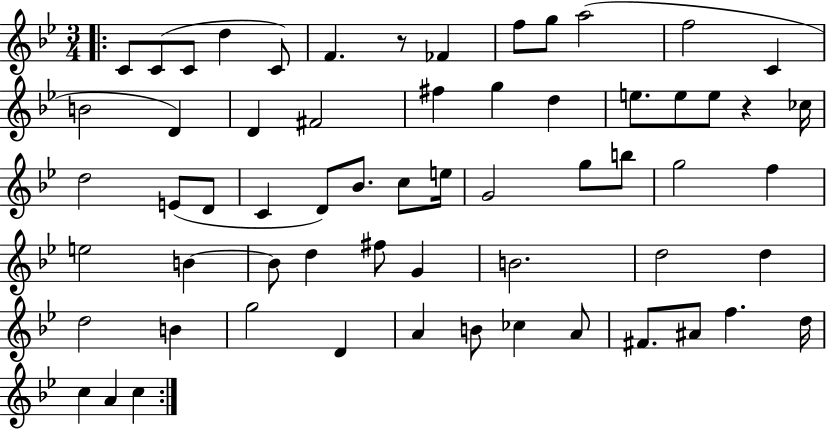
{
  \clef treble
  \numericTimeSignature
  \time 3/4
  \key bes \major
  \repeat volta 2 { \bar ".|:" c'8 c'8( c'8 d''4 c'8) | f'4. r8 fes'4 | f''8 g''8 a''2( | f''2 c'4 | \break b'2 d'4) | d'4 fis'2 | fis''4 g''4 d''4 | e''8. e''8 e''8 r4 ces''16 | \break d''2 e'8( d'8 | c'4 d'8) bes'8. c''8 e''16 | g'2 g''8 b''8 | g''2 f''4 | \break e''2 b'4~ | b'8 d''4 fis''8 g'4 | b'2. | d''2 d''4 | \break d''2 b'4 | g''2 d'4 | a'4 b'8 ces''4 a'8 | fis'8. ais'8 f''4. d''16 | \break c''4 a'4 c''4 | }
}